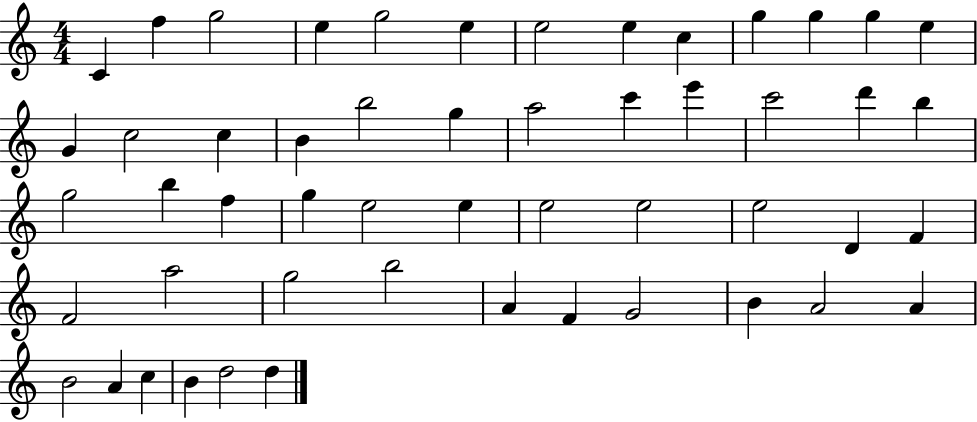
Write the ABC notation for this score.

X:1
T:
M:4/4
L:1/8
K:C
C2 f2 g4 | e2 g4 e2 | e4 e2 c2 | g2 g2 g2 e2 |
G2 c4 c2 | B2 b4 g2 | a4 c'2 e'2 | c'4 d'2 b2 |
g4 b2 f2 | g2 e4 e2 | e4 e4 | e4 D2 F2 |
F4 a4 | g4 b4 | A2 F2 G4 | B2 A4 A2 |
B4 A2 c2 | B2 d4 d2 |]